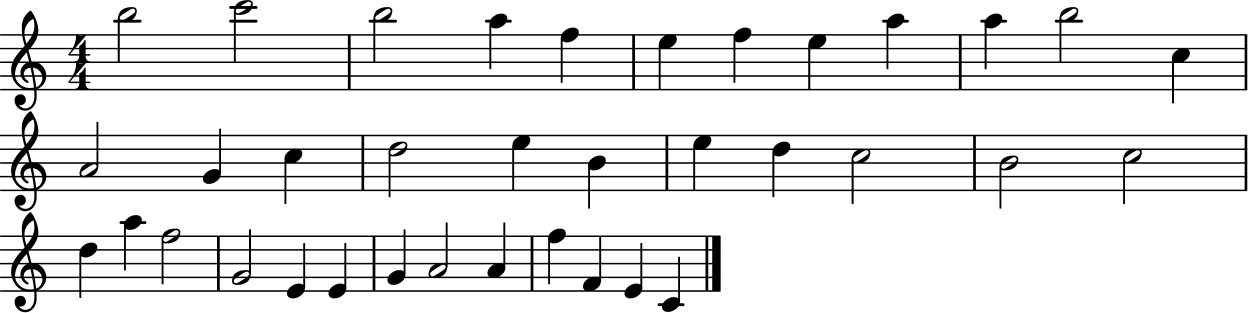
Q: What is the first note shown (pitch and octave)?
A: B5